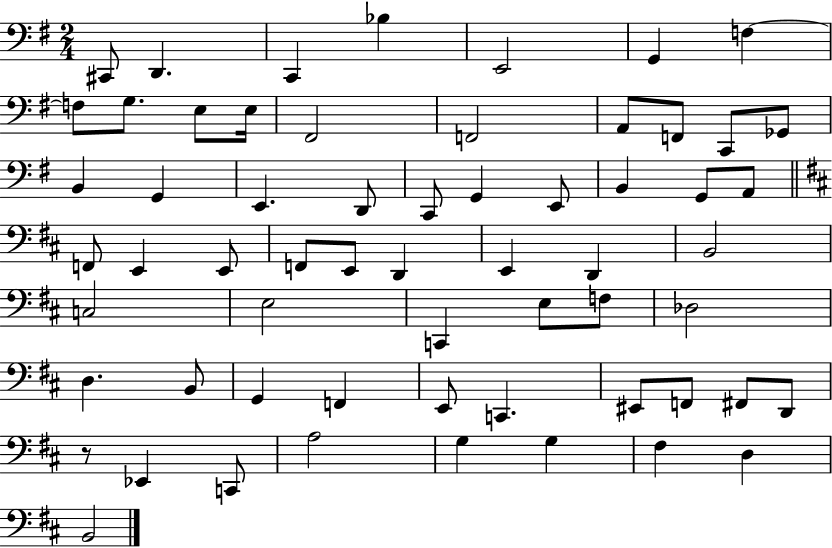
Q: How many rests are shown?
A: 1